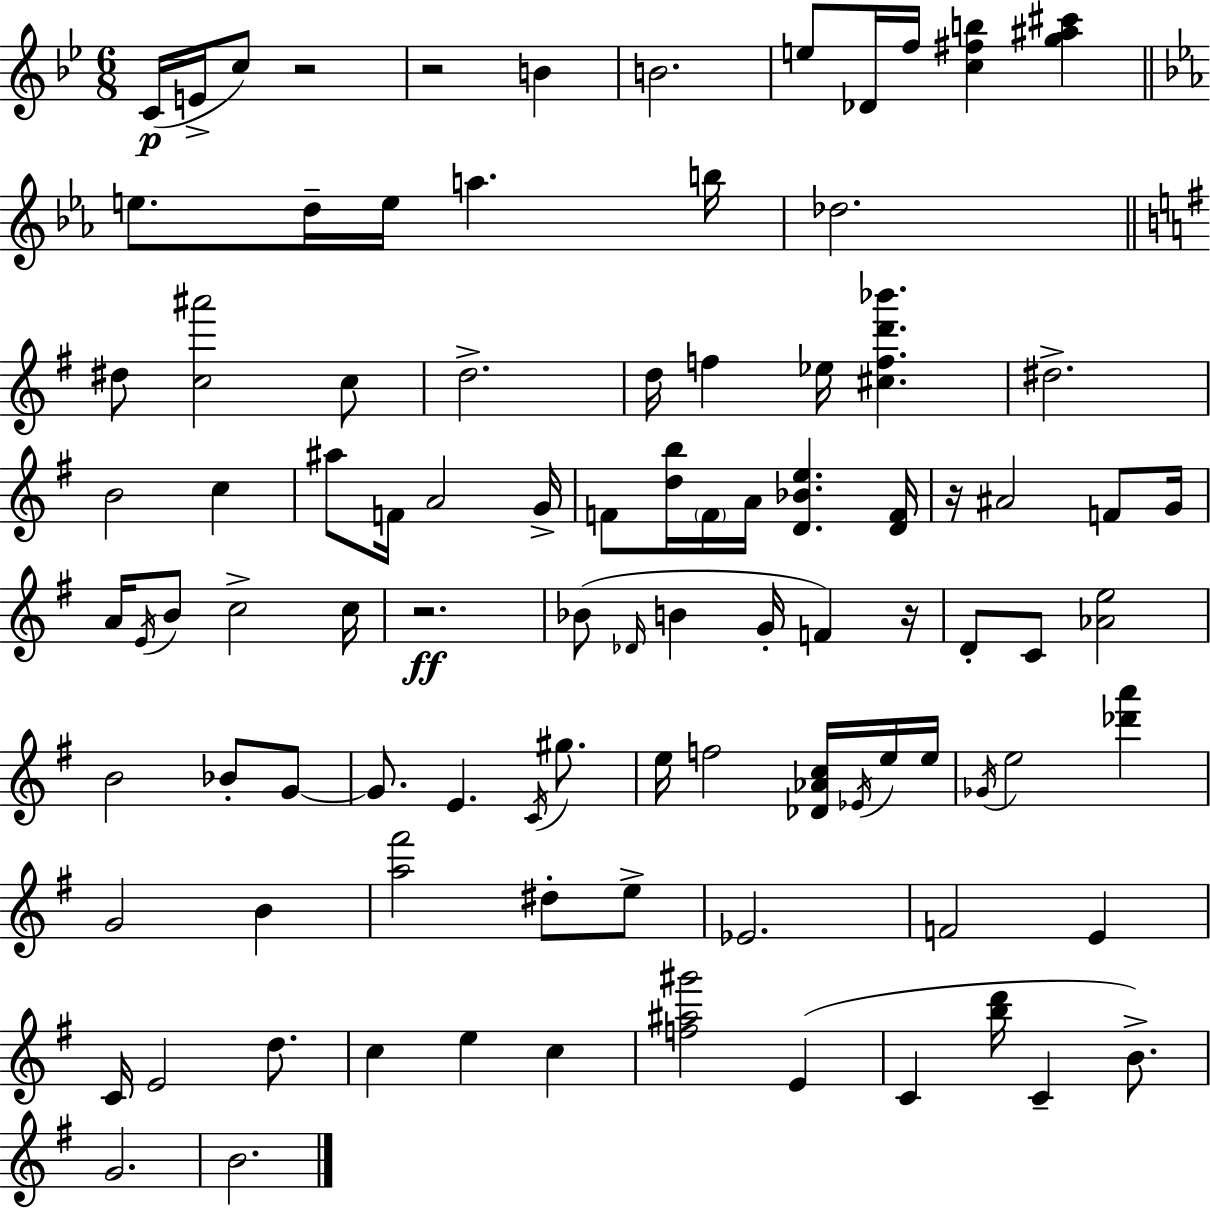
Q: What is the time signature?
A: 6/8